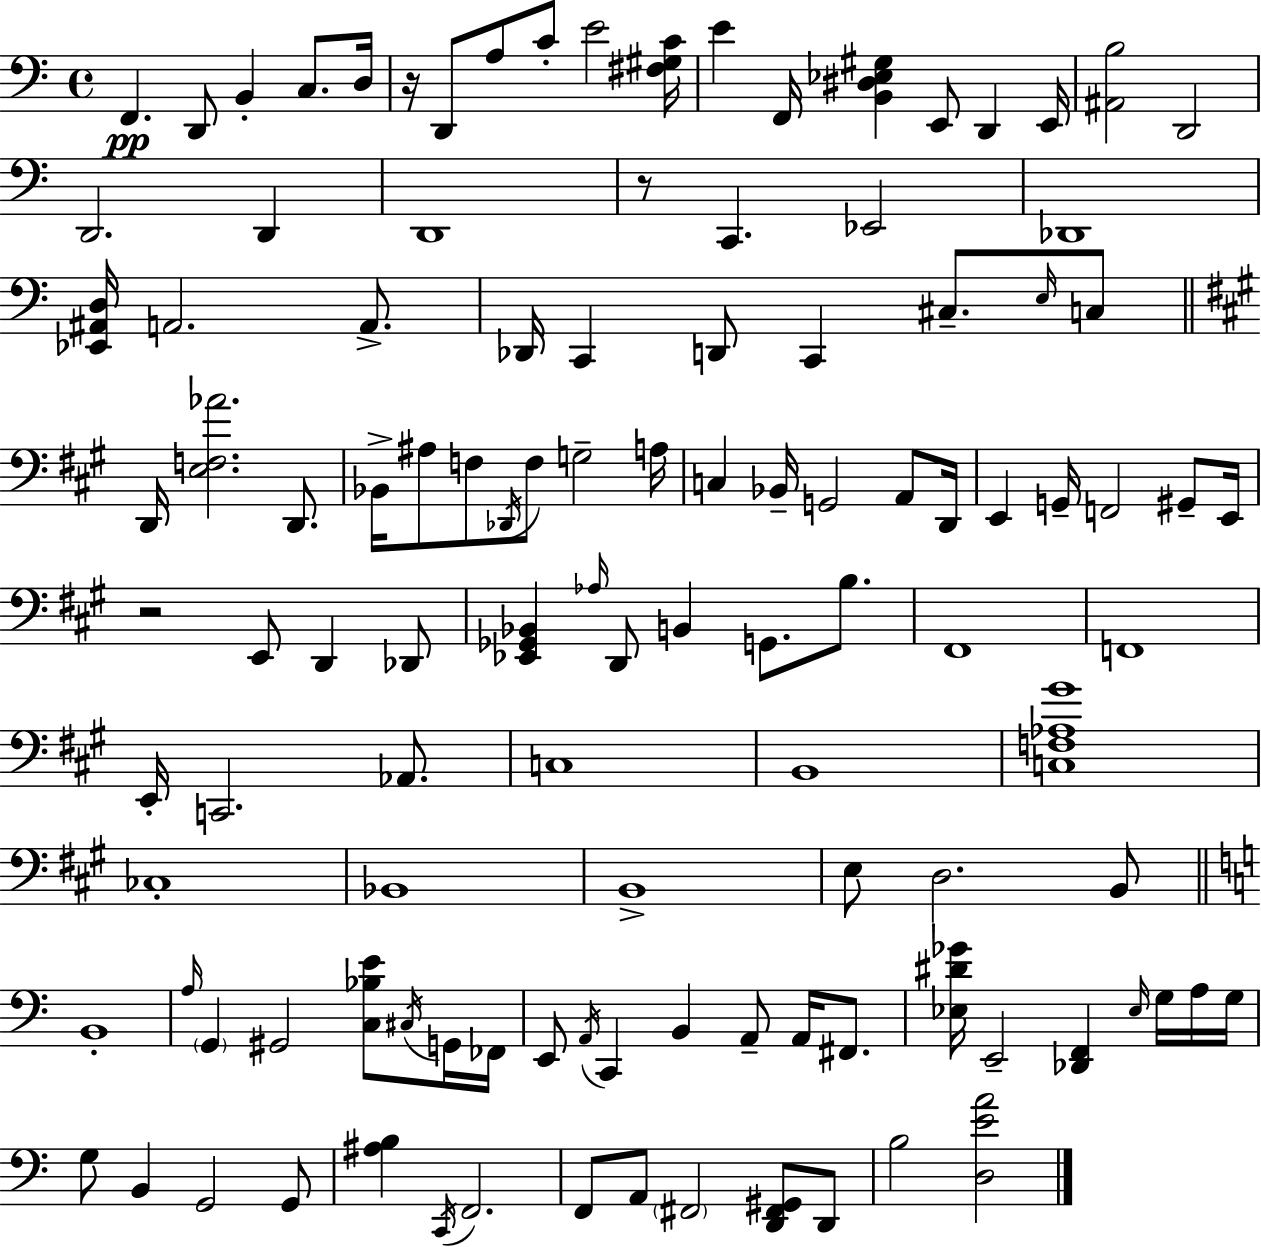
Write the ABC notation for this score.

X:1
T:
M:C
L:1/8
K:C clef=bass
!pp!F,,3 D,, .B,,2 C,3/2 D,/2 | z/2 D,, A, .C E4 [^F,^G,C]/2 | E2 F,,/2 [B,,^D,_E,^G,]2 =E,, =D,,2 =E,,/2 | [^A,,B,]4 D,,4 |
D,,6 D,,2 | D,,8 | z C,,3 _E,,4 | _D,,8 |
[_E,,^A,,D,]/2 =A,,6 !accent!=A,,3/2 | _D,,/2 C,,2 =D,, C,,2 !tenuto!^C,3/2 {E,/2} =C, ||
K:A clef=bass
D,,/2 [E,=F,_A]6 D,,3/2 | !accent!_B,,/2 ^A, =F, {/_D,,/2} =F, !tenuto!=G,4 =A,/2 | =C,2 !tenuto!_B,,/2 =G,,4 A,, D,,/2 | E,,2 !tenuto!=G,,/2 =F,,4 !tenuto!^G,, E,,/2 |
z4 E,, D,,2 _D,, | [_E,,_G,,_B,,]2 {_A,/2} D,, =B,,2 =G,,3/2 =B,3/2 | F,,8 | =F,,8 |
.E,,/2 =C,,6 _A,,3/2 | =C,8 | B,,8 | [=C,=F,_A,G]8 |
._C,8 | _B,,8 | !accent!B,,8 | E, D,6 B,, ||
K:Am clef=bass
.B,,8 | {A,/2} G,,2 ^G,,4 [C,_B,E] {/^C,/2} =G,,/2 _F,,/2 | E,, {/A,,/2} C,,2 B,,2 !tenuto!A,, A,,/2 ^F,,3/2 | [_E,^D_G]/2 !tenuto!=E,,4 [_D,,F,,]2 {_E,/2} =G,/2 A,/2 =G,/2 |
G, B,,2 G,,4 G,, | [^A,B,]2 {/C,,/2} F,,6 | F,, A,, ^F,,4 [D,,^F,,^G,,] D,, | B,4 [D,EA]4 |]